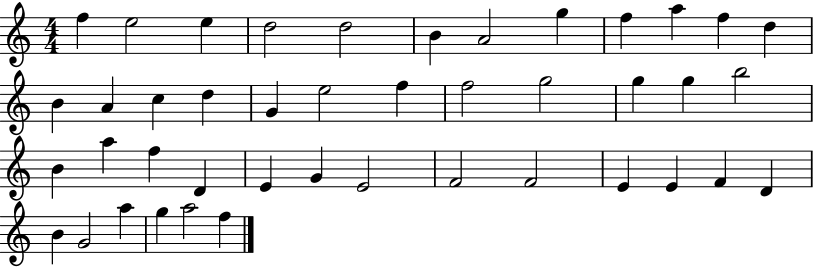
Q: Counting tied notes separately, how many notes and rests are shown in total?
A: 43